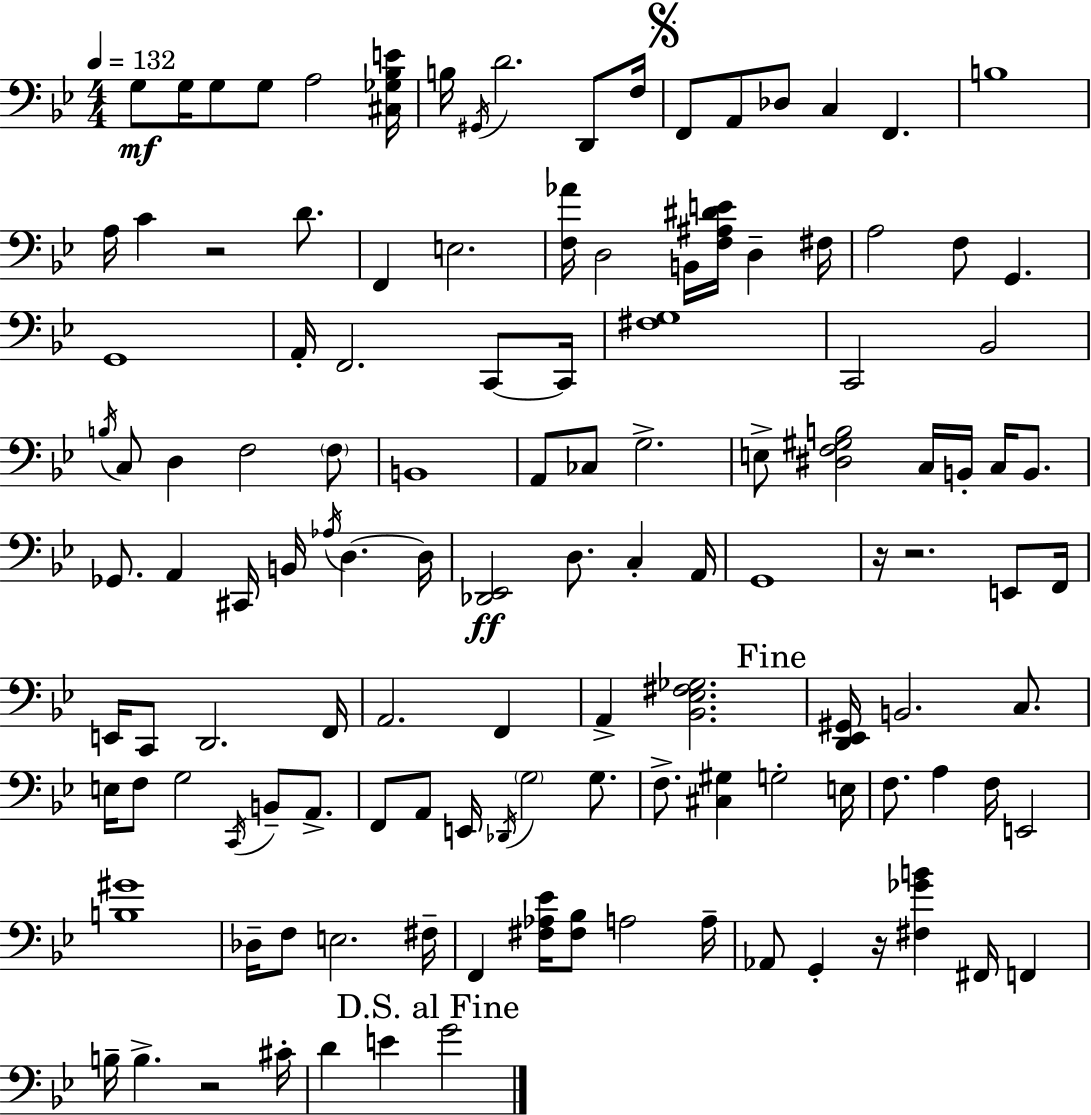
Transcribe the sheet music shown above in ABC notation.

X:1
T:
M:4/4
L:1/8
Q:1/4=132
K:Bb clef=bass
!mf!G, G,/2 G, G, A,4 [^C,_G,B,=E]/2 | =B,/2 {/^G,,/2} D6 D,, F,/2 !segno!| F,, A,, _D, C,2 F,,3 | =B,8 |
A,/2 C2 z4 D3/2 | F,,2 =E,6 | [F,_A]/2 D,4 =B,,/2 [F,^A,^D=E]/2 !tenuto!=D,2 ^F,/2 | A,4 F, G,,3 |
G,,8 | .A,,/2 F,,6 C,,- C,,/2 | [^F,G,]8 | C,,4 B,,4 |
{/=B,/2} C, D,2 F,4 F, | =B,,8 | A,, _C, !accent!G,6 | !accent!=E, [^D,F,^G,=B,]4 C,/2 .=B,,/2 C,/2 =B,,3/2 |
_G,,3/2 A,,2 ^C,,/2 =B,,/2 {/_A,/2} D,3- D,/2 | !ff![_D,,E,,]4 =D,3/2 .C,2 A,,/2 | G,,8 | z/2 z6 =E,, F,,/2 |
=E,,/2 C,, D,,6 F,,/2 | A,,6 F,,2 | !accent!A,,2 [B,,E,^F,_G,]6 "^Fine"| [D,,E,,^G,,]/2 =B,,6 C,3/2 |
=E,/2 F, G,4 {/C,,/2} !tenuto!=B,, !accent!A,,3/2 | F,, A,, =E,,/2 {/_D,,/2} G,4 G,3/2 | !accent!F,3/2 [^C,^G,]2 .=G,4 =E,/2 | F,3/2 A,2 F,/2 =E,,4 |
[=B,^G]8 | !tenuto!_D,/2 F, =E,6 !tenuto!^F,/2 | F,,2 [^F,_A,E]/2 [^F,B,] =A,4 !tenuto!=A,/2 | _A,, .G,,2 z/2 [^F,_G=B]2 ^F,,/2 =F,,2 |
!tenuto!=B,/2 !accent!=B,3 z4 .^C/2 | D2 =E2 G4 "^D.S. al Fine"|]